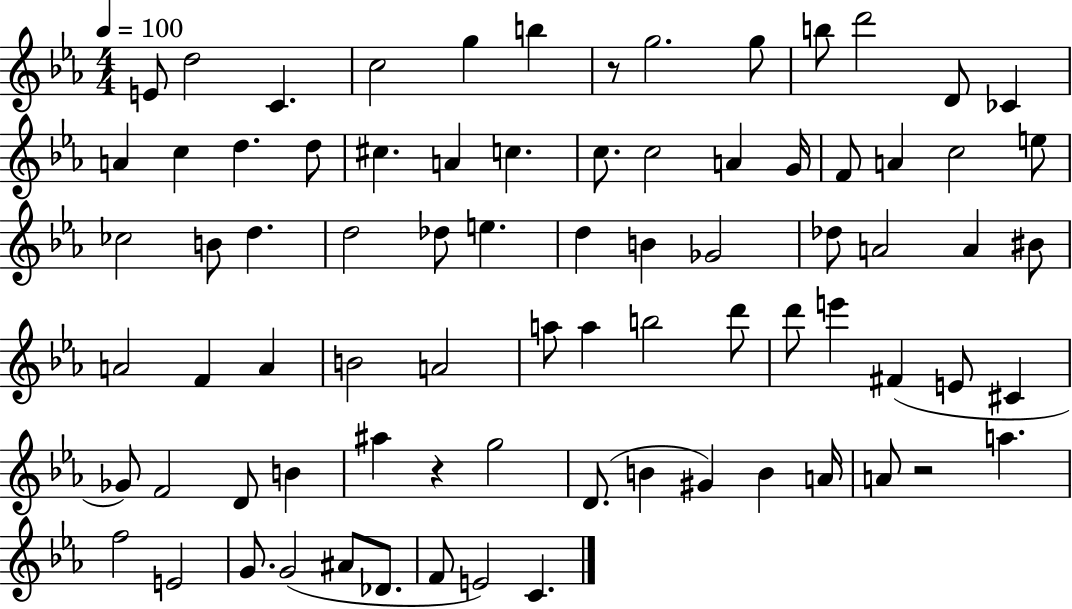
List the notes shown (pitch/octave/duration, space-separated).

E4/e D5/h C4/q. C5/h G5/q B5/q R/e G5/h. G5/e B5/e D6/h D4/e Cb4/q A4/q C5/q D5/q. D5/e C#5/q. A4/q C5/q. C5/e. C5/h A4/q G4/s F4/e A4/q C5/h E5/e Cb5/h B4/e D5/q. D5/h Db5/e E5/q. D5/q B4/q Gb4/h Db5/e A4/h A4/q B#4/e A4/h F4/q A4/q B4/h A4/h A5/e A5/q B5/h D6/e D6/e E6/q F#4/q E4/e C#4/q Gb4/e F4/h D4/e B4/q A#5/q R/q G5/h D4/e. B4/q G#4/q B4/q A4/s A4/e R/h A5/q. F5/h E4/h G4/e. G4/h A#4/e Db4/e. F4/e E4/h C4/q.